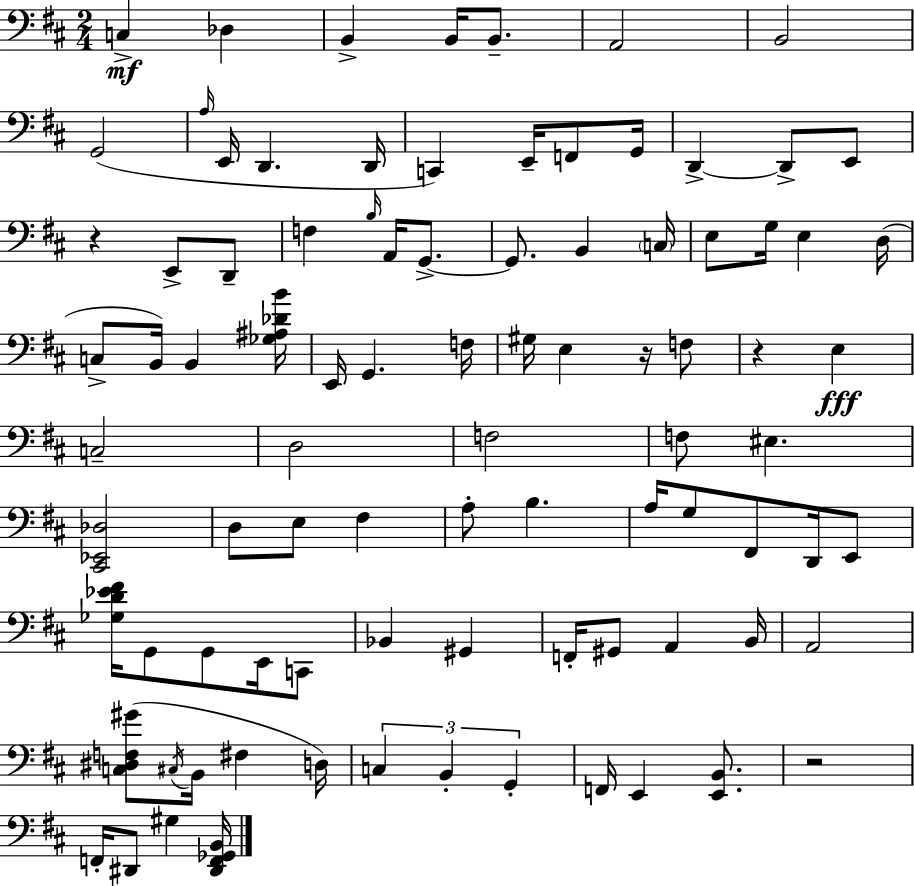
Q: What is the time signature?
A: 2/4